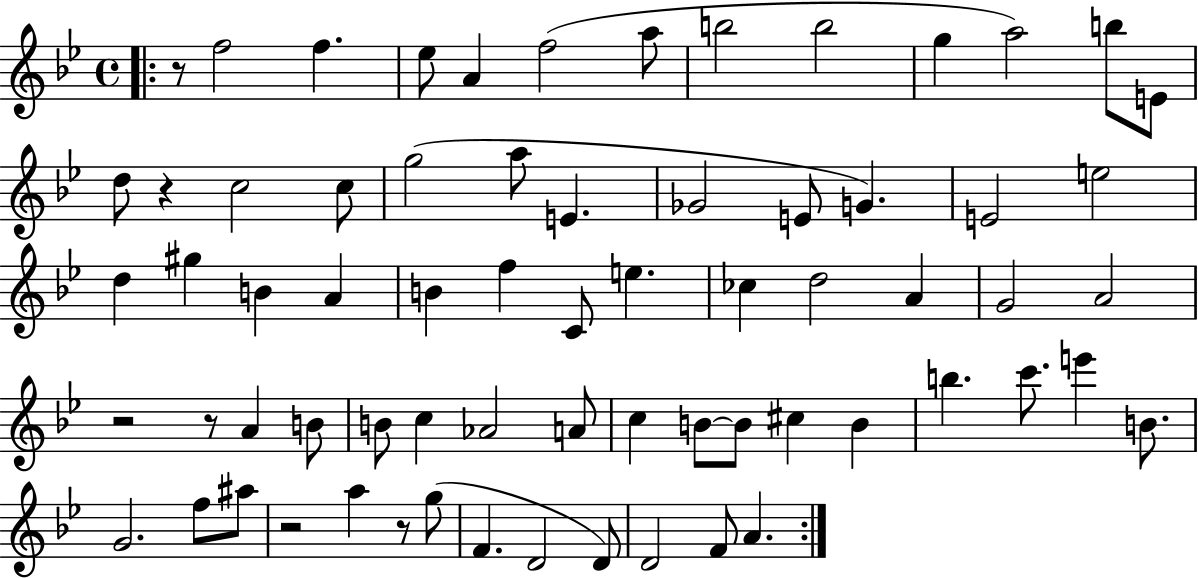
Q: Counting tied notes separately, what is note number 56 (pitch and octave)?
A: G5